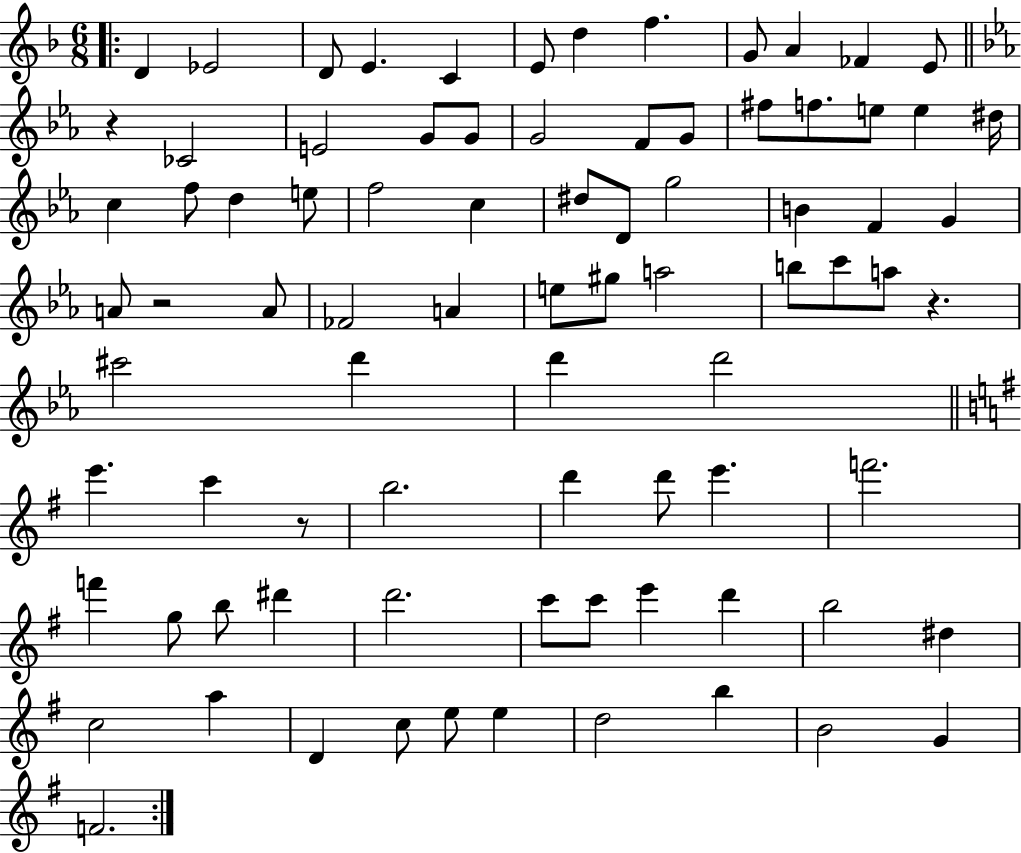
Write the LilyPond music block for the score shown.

{
  \clef treble
  \numericTimeSignature
  \time 6/8
  \key f \major
  \repeat volta 2 { \bar ".|:" d'4 ees'2 | d'8 e'4. c'4 | e'8 d''4 f''4. | g'8 a'4 fes'4 e'8 | \break \bar "||" \break \key ees \major r4 ces'2 | e'2 g'8 g'8 | g'2 f'8 g'8 | fis''8 f''8. e''8 e''4 dis''16 | \break c''4 f''8 d''4 e''8 | f''2 c''4 | dis''8 d'8 g''2 | b'4 f'4 g'4 | \break a'8 r2 a'8 | fes'2 a'4 | e''8 gis''8 a''2 | b''8 c'''8 a''8 r4. | \break cis'''2 d'''4 | d'''4 d'''2 | \bar "||" \break \key g \major e'''4. c'''4 r8 | b''2. | d'''4 d'''8 e'''4. | f'''2. | \break f'''4 g''8 b''8 dis'''4 | d'''2. | c'''8 c'''8 e'''4 d'''4 | b''2 dis''4 | \break c''2 a''4 | d'4 c''8 e''8 e''4 | d''2 b''4 | b'2 g'4 | \break f'2. | }
}